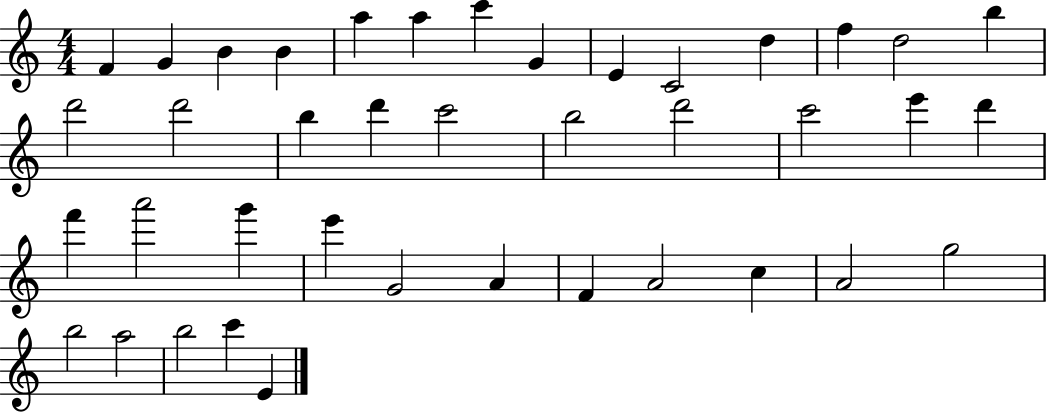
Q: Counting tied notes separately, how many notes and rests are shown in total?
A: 40